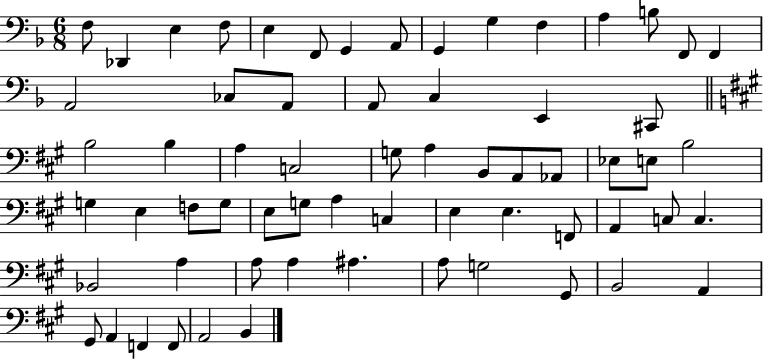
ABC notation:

X:1
T:
M:6/8
L:1/8
K:F clef=bass
F, _D,,2 E,2 F, | E,2 F,, G,,2 A,, | G,,2 G,2 F,2 | A,2 =B, F,, F,,2 |
A,,4 _C, A,, | A,, C,2 E,,2 ^C,, ||
K:A clef=bass
B,4 B,2 | A,2 =C,4 | =G, A,2 B,, A,, _A,, | _E, =E, B,4 |
=G,2 E,2 =F, =G, | E, =G, A,2 =C,2 | E,2 E,3 =F,, | A,,2 =C, =C,3 |
_B,,4 A,2 | A, A,2 ^A,3 | A, =G,4 ^G,, | B,,4 A,,2 |
G,, A,,2 =F,,2 =F,, | A,,4 B,,2 |]